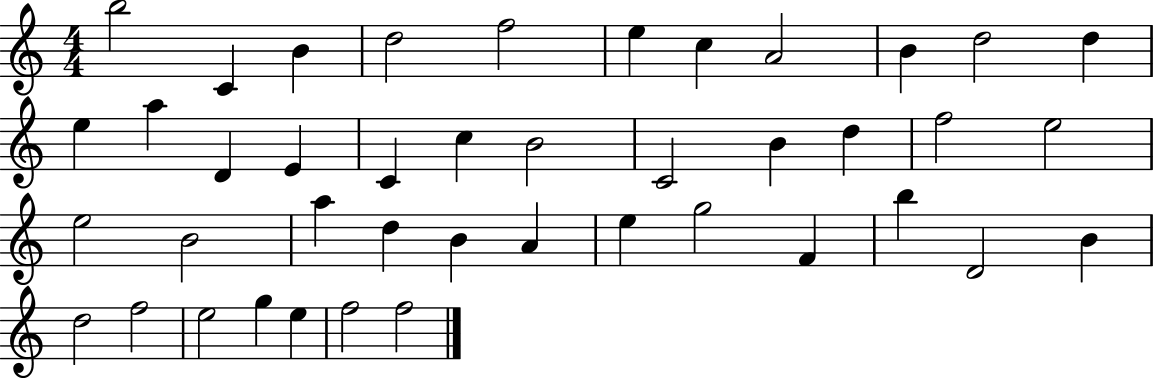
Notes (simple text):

B5/h C4/q B4/q D5/h F5/h E5/q C5/q A4/h B4/q D5/h D5/q E5/q A5/q D4/q E4/q C4/q C5/q B4/h C4/h B4/q D5/q F5/h E5/h E5/h B4/h A5/q D5/q B4/q A4/q E5/q G5/h F4/q B5/q D4/h B4/q D5/h F5/h E5/h G5/q E5/q F5/h F5/h